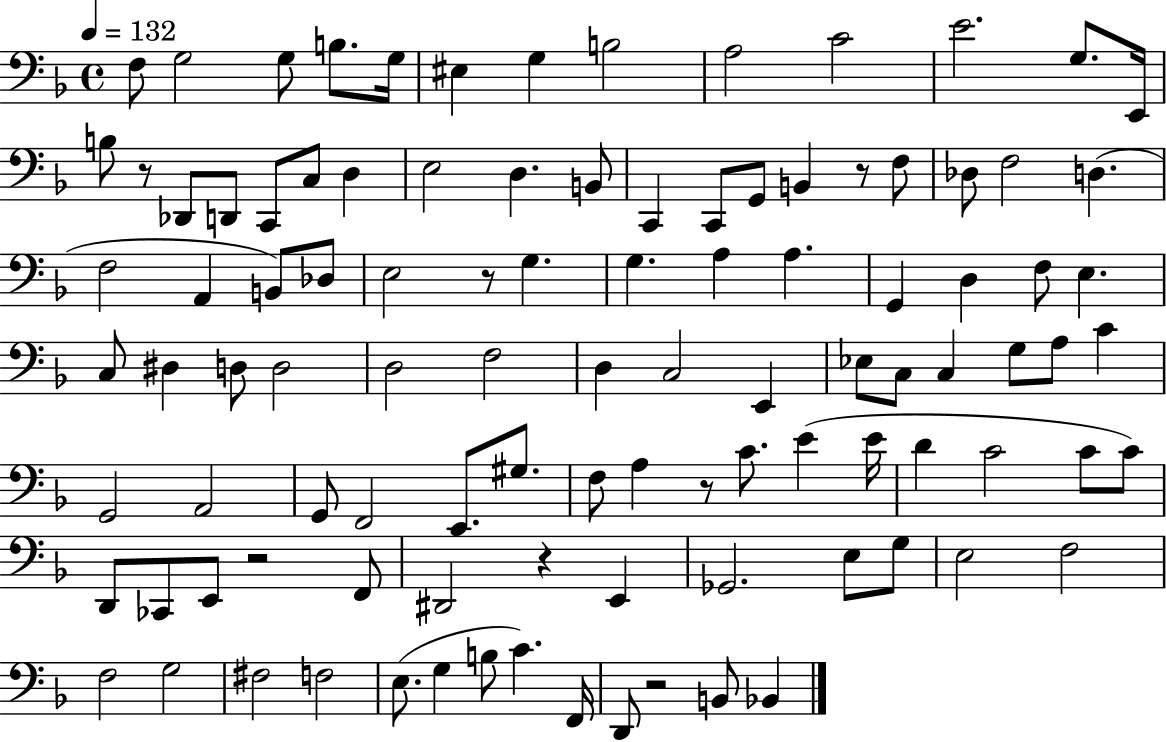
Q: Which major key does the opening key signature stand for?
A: F major